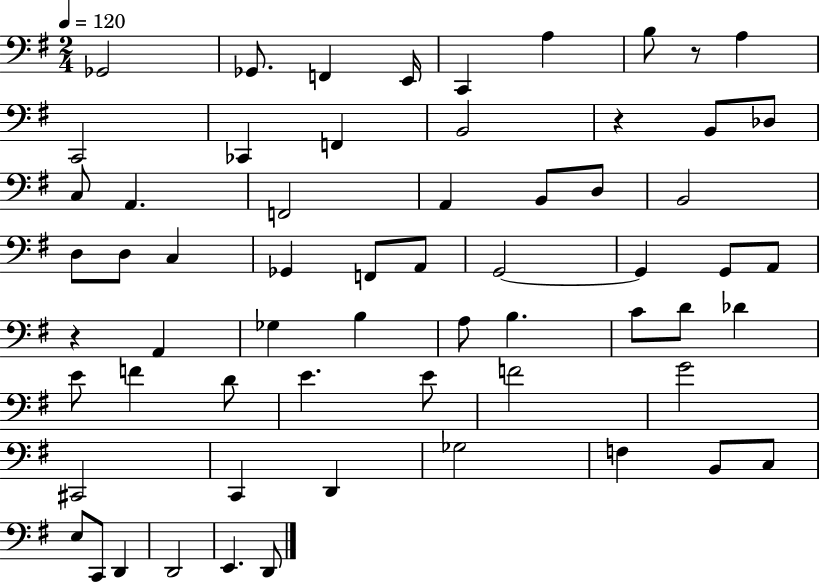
Gb2/h Gb2/e. F2/q E2/s C2/q A3/q B3/e R/e A3/q C2/h Cb2/q F2/q B2/h R/q B2/e Db3/e C3/e A2/q. F2/h A2/q B2/e D3/e B2/h D3/e D3/e C3/q Gb2/q F2/e A2/e G2/h G2/q G2/e A2/e R/q A2/q Gb3/q B3/q A3/e B3/q. C4/e D4/e Db4/q E4/e F4/q D4/e E4/q. E4/e F4/h G4/h C#2/h C2/q D2/q Gb3/h F3/q B2/e C3/e E3/e C2/e D2/q D2/h E2/q. D2/e